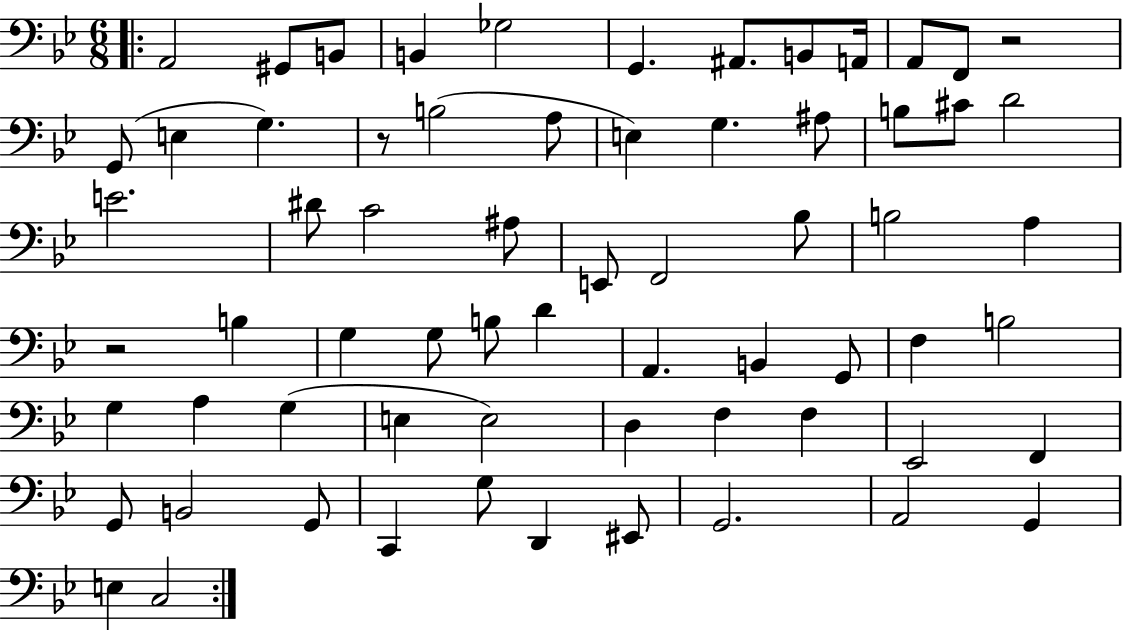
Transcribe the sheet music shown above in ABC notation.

X:1
T:
M:6/8
L:1/8
K:Bb clef=bass
|: A,,4 ^G,, =B,, | =B,,2 _G,4 | G,,3 ^A,,3/2 =B,, =A,,/2 | A,, F,, z4 |
(G,, =E,2 G,3) | z (=B,4 A, | =E,2) G,3 ^A, | =B, ^C D4 |
=E6 | ^D C4 ^A, | =E,, F,,4 B, | =B,4 A,2 |
z4 =B,2 | G,2 G, =B, D2 | A,,3 =B,,2 G,, | F,2 =B,4 |
G,2 A,2 (G,2 | =E,2 =E,4) | D,2 F,2 F,2 | E,,4 F,,2 |
G,, =B,,4 G,, | C,,2 G, D,,2 ^E,, | G,,6 | A,,4 G,,2 |
=E,2 C,4 :|